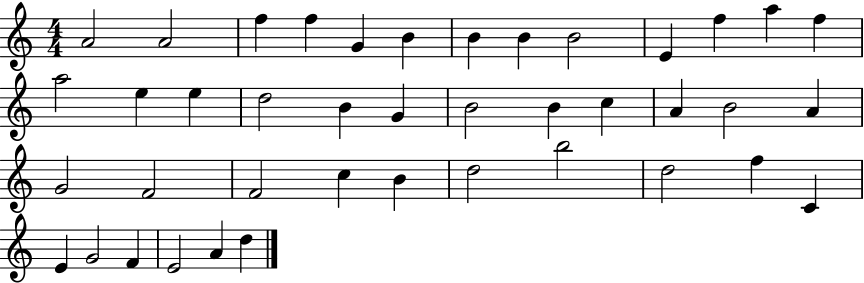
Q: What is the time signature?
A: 4/4